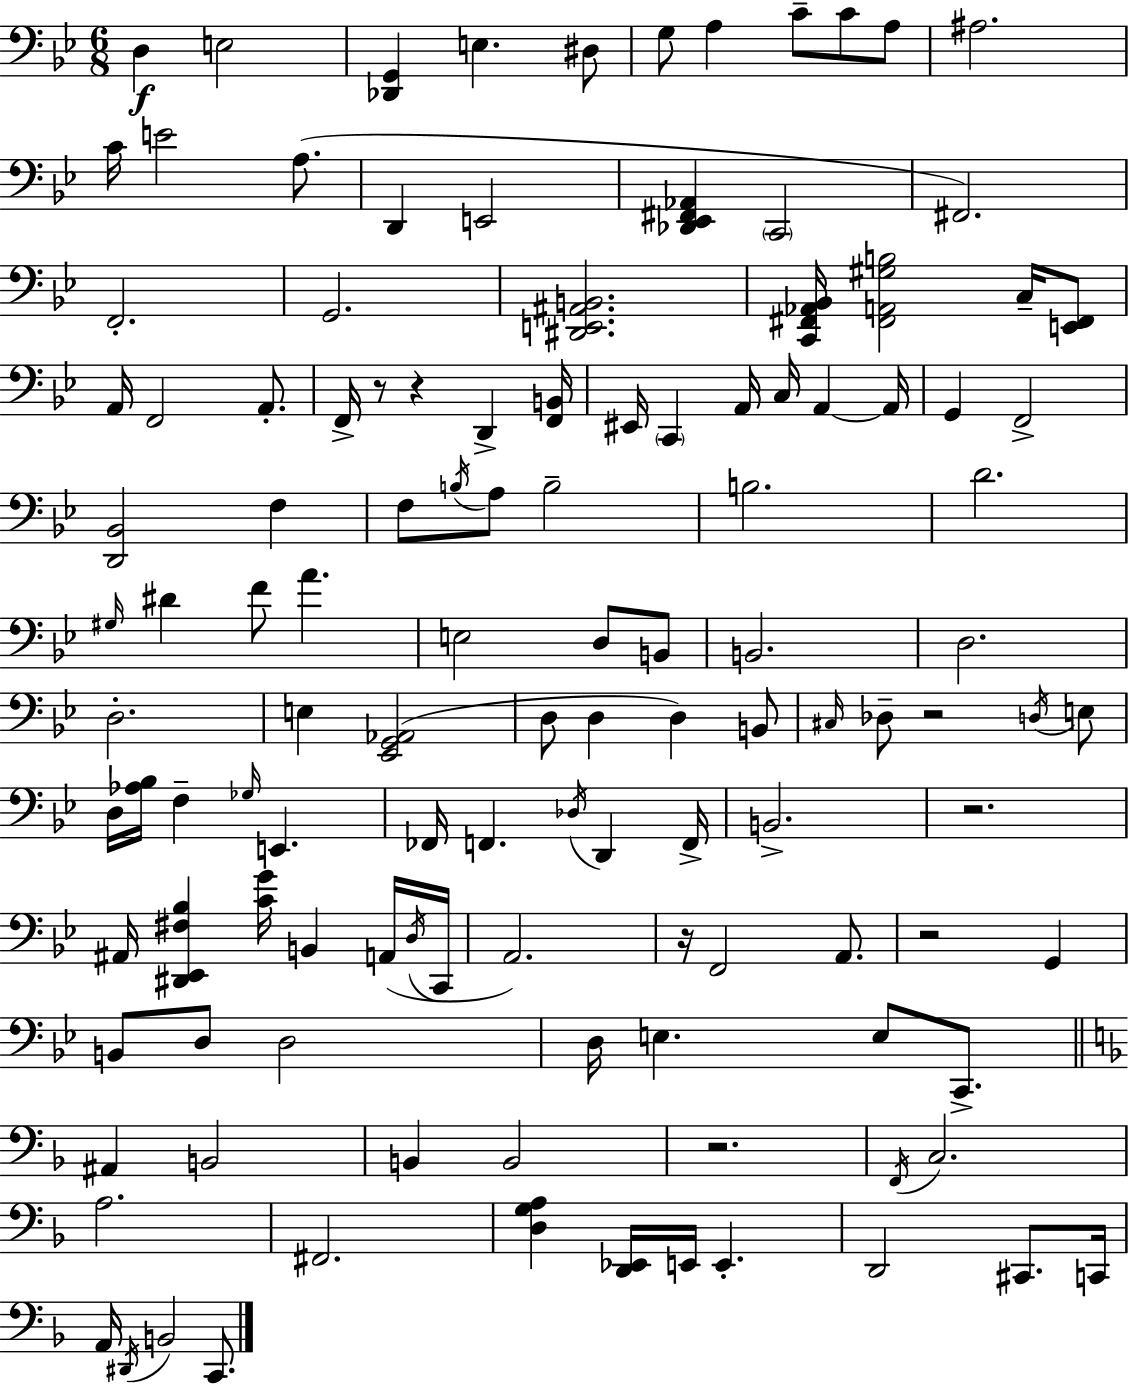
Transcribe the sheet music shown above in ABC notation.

X:1
T:
M:6/8
L:1/8
K:Gm clef=bass
!f!D,2 =E,4 | [_D,,G,,]2 =E,3 ^D, | G, A,2 !tenuto!C C A, | ^A,6 |
C/2 =E4 (A,3/2 | D,,2 =E,,4 | [_D,,E,,^F,,_A,,]2 C,,4 | ^F,,6) |
.F,,6 | G,,6 | [^D,,=E,,^A,,=B,,]6 | [C,,^F,,_A,,B,,]/2 [^F,,=A,,^G,=B,]4 !tenuto!C,/2 [=E,,^F,,] |
A,,/2 F,,4 .A,,3/2 | !accent!F,,/2 z z2 !accent!D,,2 [F,,=B,,]/2 | ^E,,/2 C,,2 A,,/2 C,/2 A,,2- A,,/2 | G,,2 !accent!F,,4 |
[D,,B,,]4 F,2 | F, {/=B,/2} A, !tenuto!=B,4 | =B,6 | D6 |
{^G,/2} ^D2 F A3 | =E,4 D, =B,, | =B,,6 | D,6 |
.D,6 | =E,2 ([_E,,G,,_A,,]4 | D, D,2 D,2) =B,, | {^C,/2} !tenuto!_D, z4 {/=D,/2} =E, |
D,/2 [_A,B,]/2 !tenuto!F,2 {_G,/2} =E,,3 | _F,,/2 =F,,3 {/_D,/2} =D,,2 !accent!=F,,/2 | !accent!=B,,6 | z6 |
^A,,/2 [^D,,E,,^F,B,]2 [CG]/2 =B,,2 (=A,,/2 {/=D,/2} C,,/2 | A,,6) | z/2 F,,4 A,,3/2 | z4 G,,2 |
=B,, D, D,4 | D,/2 =E,3 =E, !accent!C,,3/2 ||
K:Dm clef=bass
^A,,2 =B,,4 | =B,,2 =B,,4 | z6 | {/F,,/2} C,6 |
A,6 | ^F,,6 | [D,G,A,]2 [D,,_E,,]/2 =E,,/2 .=E,,3 | D,,4 ^C,,3/2 =C,,/2 |
A,,/2 {/^D,,/2} =B,,4 C,,3/2 |]